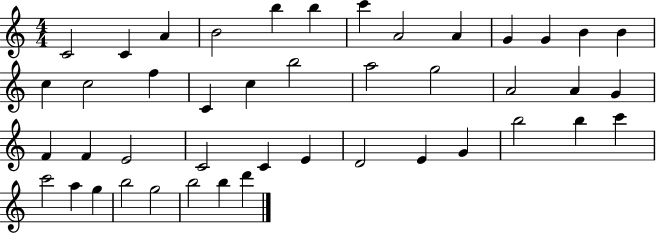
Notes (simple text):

C4/h C4/q A4/q B4/h B5/q B5/q C6/q A4/h A4/q G4/q G4/q B4/q B4/q C5/q C5/h F5/q C4/q C5/q B5/h A5/h G5/h A4/h A4/q G4/q F4/q F4/q E4/h C4/h C4/q E4/q D4/h E4/q G4/q B5/h B5/q C6/q C6/h A5/q G5/q B5/h G5/h B5/h B5/q D6/q